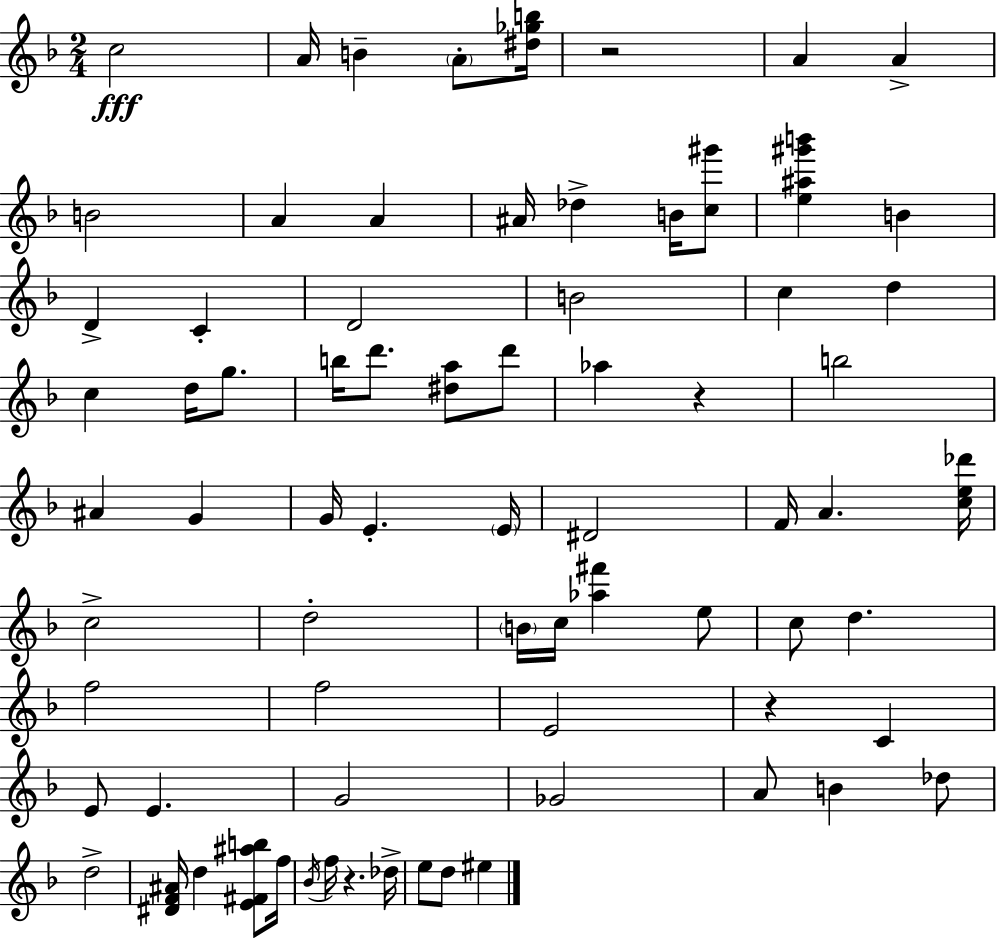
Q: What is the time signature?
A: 2/4